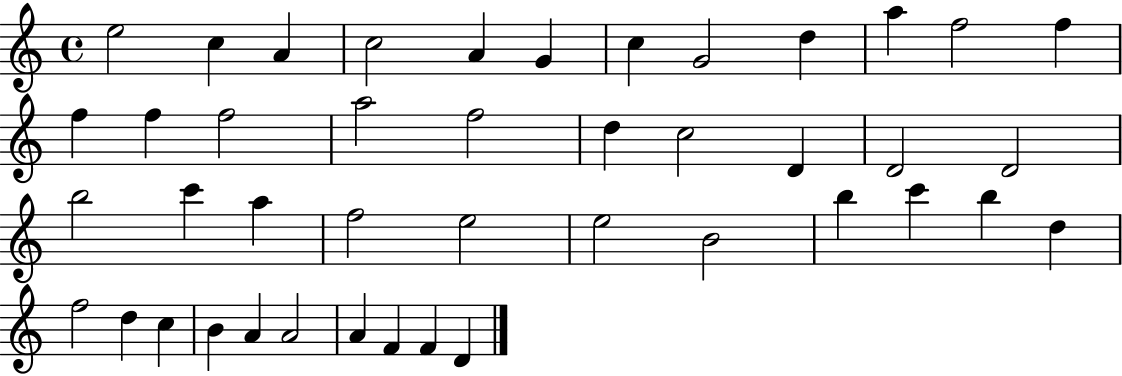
X:1
T:
M:C
L:1/8
K:C
e4 c2 A2 | c4 A2 G2 | c2 G4 d2 | a2 f4 f2 |
f2 f2 f4 | a4 f4 | d2 c4 D2 | D4 D4 |
b4 c'2 a2 | f4 e4 | e4 B4 | b2 c'2 b2 d2 |
f4 d2 c2 | B2 A2 A4 | A2 F2 F2 D2 |]